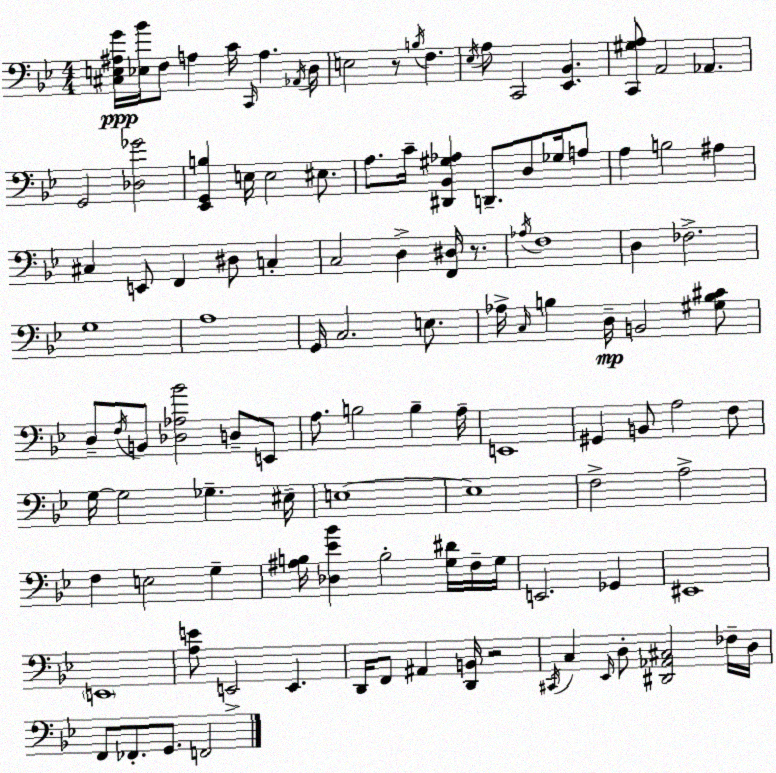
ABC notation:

X:1
T:
M:4/4
L:1/8
K:Bb clef=bass
!ppp![^C,=E,^A,G]/2 [_E,B]/2 F, =A,2 =C/2 {=C,,/2} =A,3 {/_A,,/2} D,/2 | =E,4 z {/=B,/2} F,3 | {/E,/2} A, C,,4 [E,,B,,]3 | [C,,^G,A,] A,,4 _A,,3 |
G,,4 [_D,_G]4 | [E,,G,,=B,]2 =E,/2 =E,4 ^E,3/2 | A,3/2 !tenuto!C/2 [^D,,B,,^G,_A,]2 !tenuto!=D,,3/2 =D, _G,/2 =A, | A,2 =B,4 ^A,2 |
^C,2 =E,, F,,2 ^D, .=C,2 | C,4 !accent!D,2 [F,,^D,]/2 z3/2 | {/_A,/2} F,8 | D,2 !accent!_F,6 |
G,8 | A,8 | G,,/2 C,6 =E,3/2 | !accent!_A,/2 {C,/2} =B,2 !mp!!tenuto!D,/2 =B,,4 [^G,=B,^C] |
!tenuto!D, {/F,/2} =B,, [_D,_A,_B]4 !tenuto!=D, =E,, | A,3/2 =B,4 !tenuto!=B,2 !tenuto!A,/2 | =E,,8 | ^G,,2 =B,, A,4 F, |
G,/2- G,4 !tenuto!_G,3 !tenuto!^E,/2 | =E,8- | =E,8 | !accent!F,4 !accent!A,4 |
F,2 =E,4 !tenuto!G,2 | [^A,=B,]/2 [_D,E_B]2 .=B,4 [G,^D]/2 !tenuto!F,/2 G,/2 | =E,,6 _G,,2 | ^E,,8 |
=E,,8 | [A,=E] !accent!=E,,4 =E,,3 | D,,/2 F,, ^A,,2 [D,,=B,,]/2 z4 | {/^C,,/2} =C,2 {E,,/2} .D, [^D,,_A,,^C,]4 !tenuto!_F,/2 =D,/2 |
F,, ._F,,3/2 G,,3/2 =F,,4 |]